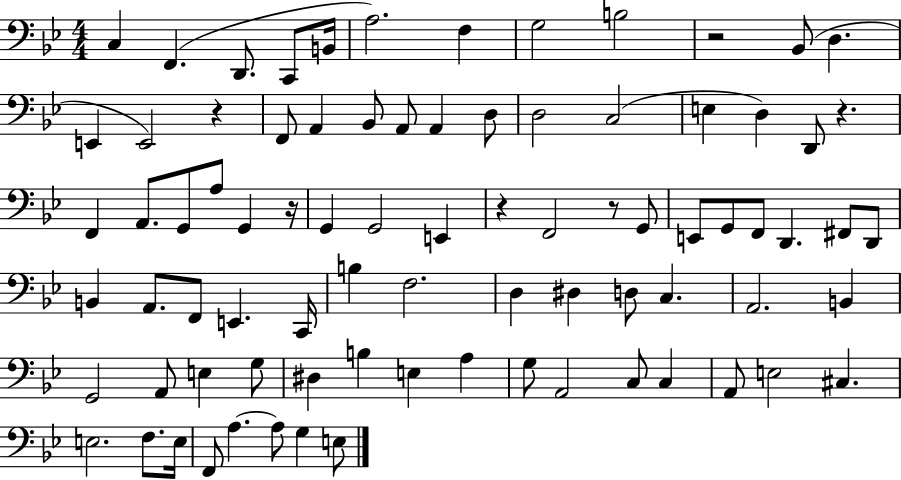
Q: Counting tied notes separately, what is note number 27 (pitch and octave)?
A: G2